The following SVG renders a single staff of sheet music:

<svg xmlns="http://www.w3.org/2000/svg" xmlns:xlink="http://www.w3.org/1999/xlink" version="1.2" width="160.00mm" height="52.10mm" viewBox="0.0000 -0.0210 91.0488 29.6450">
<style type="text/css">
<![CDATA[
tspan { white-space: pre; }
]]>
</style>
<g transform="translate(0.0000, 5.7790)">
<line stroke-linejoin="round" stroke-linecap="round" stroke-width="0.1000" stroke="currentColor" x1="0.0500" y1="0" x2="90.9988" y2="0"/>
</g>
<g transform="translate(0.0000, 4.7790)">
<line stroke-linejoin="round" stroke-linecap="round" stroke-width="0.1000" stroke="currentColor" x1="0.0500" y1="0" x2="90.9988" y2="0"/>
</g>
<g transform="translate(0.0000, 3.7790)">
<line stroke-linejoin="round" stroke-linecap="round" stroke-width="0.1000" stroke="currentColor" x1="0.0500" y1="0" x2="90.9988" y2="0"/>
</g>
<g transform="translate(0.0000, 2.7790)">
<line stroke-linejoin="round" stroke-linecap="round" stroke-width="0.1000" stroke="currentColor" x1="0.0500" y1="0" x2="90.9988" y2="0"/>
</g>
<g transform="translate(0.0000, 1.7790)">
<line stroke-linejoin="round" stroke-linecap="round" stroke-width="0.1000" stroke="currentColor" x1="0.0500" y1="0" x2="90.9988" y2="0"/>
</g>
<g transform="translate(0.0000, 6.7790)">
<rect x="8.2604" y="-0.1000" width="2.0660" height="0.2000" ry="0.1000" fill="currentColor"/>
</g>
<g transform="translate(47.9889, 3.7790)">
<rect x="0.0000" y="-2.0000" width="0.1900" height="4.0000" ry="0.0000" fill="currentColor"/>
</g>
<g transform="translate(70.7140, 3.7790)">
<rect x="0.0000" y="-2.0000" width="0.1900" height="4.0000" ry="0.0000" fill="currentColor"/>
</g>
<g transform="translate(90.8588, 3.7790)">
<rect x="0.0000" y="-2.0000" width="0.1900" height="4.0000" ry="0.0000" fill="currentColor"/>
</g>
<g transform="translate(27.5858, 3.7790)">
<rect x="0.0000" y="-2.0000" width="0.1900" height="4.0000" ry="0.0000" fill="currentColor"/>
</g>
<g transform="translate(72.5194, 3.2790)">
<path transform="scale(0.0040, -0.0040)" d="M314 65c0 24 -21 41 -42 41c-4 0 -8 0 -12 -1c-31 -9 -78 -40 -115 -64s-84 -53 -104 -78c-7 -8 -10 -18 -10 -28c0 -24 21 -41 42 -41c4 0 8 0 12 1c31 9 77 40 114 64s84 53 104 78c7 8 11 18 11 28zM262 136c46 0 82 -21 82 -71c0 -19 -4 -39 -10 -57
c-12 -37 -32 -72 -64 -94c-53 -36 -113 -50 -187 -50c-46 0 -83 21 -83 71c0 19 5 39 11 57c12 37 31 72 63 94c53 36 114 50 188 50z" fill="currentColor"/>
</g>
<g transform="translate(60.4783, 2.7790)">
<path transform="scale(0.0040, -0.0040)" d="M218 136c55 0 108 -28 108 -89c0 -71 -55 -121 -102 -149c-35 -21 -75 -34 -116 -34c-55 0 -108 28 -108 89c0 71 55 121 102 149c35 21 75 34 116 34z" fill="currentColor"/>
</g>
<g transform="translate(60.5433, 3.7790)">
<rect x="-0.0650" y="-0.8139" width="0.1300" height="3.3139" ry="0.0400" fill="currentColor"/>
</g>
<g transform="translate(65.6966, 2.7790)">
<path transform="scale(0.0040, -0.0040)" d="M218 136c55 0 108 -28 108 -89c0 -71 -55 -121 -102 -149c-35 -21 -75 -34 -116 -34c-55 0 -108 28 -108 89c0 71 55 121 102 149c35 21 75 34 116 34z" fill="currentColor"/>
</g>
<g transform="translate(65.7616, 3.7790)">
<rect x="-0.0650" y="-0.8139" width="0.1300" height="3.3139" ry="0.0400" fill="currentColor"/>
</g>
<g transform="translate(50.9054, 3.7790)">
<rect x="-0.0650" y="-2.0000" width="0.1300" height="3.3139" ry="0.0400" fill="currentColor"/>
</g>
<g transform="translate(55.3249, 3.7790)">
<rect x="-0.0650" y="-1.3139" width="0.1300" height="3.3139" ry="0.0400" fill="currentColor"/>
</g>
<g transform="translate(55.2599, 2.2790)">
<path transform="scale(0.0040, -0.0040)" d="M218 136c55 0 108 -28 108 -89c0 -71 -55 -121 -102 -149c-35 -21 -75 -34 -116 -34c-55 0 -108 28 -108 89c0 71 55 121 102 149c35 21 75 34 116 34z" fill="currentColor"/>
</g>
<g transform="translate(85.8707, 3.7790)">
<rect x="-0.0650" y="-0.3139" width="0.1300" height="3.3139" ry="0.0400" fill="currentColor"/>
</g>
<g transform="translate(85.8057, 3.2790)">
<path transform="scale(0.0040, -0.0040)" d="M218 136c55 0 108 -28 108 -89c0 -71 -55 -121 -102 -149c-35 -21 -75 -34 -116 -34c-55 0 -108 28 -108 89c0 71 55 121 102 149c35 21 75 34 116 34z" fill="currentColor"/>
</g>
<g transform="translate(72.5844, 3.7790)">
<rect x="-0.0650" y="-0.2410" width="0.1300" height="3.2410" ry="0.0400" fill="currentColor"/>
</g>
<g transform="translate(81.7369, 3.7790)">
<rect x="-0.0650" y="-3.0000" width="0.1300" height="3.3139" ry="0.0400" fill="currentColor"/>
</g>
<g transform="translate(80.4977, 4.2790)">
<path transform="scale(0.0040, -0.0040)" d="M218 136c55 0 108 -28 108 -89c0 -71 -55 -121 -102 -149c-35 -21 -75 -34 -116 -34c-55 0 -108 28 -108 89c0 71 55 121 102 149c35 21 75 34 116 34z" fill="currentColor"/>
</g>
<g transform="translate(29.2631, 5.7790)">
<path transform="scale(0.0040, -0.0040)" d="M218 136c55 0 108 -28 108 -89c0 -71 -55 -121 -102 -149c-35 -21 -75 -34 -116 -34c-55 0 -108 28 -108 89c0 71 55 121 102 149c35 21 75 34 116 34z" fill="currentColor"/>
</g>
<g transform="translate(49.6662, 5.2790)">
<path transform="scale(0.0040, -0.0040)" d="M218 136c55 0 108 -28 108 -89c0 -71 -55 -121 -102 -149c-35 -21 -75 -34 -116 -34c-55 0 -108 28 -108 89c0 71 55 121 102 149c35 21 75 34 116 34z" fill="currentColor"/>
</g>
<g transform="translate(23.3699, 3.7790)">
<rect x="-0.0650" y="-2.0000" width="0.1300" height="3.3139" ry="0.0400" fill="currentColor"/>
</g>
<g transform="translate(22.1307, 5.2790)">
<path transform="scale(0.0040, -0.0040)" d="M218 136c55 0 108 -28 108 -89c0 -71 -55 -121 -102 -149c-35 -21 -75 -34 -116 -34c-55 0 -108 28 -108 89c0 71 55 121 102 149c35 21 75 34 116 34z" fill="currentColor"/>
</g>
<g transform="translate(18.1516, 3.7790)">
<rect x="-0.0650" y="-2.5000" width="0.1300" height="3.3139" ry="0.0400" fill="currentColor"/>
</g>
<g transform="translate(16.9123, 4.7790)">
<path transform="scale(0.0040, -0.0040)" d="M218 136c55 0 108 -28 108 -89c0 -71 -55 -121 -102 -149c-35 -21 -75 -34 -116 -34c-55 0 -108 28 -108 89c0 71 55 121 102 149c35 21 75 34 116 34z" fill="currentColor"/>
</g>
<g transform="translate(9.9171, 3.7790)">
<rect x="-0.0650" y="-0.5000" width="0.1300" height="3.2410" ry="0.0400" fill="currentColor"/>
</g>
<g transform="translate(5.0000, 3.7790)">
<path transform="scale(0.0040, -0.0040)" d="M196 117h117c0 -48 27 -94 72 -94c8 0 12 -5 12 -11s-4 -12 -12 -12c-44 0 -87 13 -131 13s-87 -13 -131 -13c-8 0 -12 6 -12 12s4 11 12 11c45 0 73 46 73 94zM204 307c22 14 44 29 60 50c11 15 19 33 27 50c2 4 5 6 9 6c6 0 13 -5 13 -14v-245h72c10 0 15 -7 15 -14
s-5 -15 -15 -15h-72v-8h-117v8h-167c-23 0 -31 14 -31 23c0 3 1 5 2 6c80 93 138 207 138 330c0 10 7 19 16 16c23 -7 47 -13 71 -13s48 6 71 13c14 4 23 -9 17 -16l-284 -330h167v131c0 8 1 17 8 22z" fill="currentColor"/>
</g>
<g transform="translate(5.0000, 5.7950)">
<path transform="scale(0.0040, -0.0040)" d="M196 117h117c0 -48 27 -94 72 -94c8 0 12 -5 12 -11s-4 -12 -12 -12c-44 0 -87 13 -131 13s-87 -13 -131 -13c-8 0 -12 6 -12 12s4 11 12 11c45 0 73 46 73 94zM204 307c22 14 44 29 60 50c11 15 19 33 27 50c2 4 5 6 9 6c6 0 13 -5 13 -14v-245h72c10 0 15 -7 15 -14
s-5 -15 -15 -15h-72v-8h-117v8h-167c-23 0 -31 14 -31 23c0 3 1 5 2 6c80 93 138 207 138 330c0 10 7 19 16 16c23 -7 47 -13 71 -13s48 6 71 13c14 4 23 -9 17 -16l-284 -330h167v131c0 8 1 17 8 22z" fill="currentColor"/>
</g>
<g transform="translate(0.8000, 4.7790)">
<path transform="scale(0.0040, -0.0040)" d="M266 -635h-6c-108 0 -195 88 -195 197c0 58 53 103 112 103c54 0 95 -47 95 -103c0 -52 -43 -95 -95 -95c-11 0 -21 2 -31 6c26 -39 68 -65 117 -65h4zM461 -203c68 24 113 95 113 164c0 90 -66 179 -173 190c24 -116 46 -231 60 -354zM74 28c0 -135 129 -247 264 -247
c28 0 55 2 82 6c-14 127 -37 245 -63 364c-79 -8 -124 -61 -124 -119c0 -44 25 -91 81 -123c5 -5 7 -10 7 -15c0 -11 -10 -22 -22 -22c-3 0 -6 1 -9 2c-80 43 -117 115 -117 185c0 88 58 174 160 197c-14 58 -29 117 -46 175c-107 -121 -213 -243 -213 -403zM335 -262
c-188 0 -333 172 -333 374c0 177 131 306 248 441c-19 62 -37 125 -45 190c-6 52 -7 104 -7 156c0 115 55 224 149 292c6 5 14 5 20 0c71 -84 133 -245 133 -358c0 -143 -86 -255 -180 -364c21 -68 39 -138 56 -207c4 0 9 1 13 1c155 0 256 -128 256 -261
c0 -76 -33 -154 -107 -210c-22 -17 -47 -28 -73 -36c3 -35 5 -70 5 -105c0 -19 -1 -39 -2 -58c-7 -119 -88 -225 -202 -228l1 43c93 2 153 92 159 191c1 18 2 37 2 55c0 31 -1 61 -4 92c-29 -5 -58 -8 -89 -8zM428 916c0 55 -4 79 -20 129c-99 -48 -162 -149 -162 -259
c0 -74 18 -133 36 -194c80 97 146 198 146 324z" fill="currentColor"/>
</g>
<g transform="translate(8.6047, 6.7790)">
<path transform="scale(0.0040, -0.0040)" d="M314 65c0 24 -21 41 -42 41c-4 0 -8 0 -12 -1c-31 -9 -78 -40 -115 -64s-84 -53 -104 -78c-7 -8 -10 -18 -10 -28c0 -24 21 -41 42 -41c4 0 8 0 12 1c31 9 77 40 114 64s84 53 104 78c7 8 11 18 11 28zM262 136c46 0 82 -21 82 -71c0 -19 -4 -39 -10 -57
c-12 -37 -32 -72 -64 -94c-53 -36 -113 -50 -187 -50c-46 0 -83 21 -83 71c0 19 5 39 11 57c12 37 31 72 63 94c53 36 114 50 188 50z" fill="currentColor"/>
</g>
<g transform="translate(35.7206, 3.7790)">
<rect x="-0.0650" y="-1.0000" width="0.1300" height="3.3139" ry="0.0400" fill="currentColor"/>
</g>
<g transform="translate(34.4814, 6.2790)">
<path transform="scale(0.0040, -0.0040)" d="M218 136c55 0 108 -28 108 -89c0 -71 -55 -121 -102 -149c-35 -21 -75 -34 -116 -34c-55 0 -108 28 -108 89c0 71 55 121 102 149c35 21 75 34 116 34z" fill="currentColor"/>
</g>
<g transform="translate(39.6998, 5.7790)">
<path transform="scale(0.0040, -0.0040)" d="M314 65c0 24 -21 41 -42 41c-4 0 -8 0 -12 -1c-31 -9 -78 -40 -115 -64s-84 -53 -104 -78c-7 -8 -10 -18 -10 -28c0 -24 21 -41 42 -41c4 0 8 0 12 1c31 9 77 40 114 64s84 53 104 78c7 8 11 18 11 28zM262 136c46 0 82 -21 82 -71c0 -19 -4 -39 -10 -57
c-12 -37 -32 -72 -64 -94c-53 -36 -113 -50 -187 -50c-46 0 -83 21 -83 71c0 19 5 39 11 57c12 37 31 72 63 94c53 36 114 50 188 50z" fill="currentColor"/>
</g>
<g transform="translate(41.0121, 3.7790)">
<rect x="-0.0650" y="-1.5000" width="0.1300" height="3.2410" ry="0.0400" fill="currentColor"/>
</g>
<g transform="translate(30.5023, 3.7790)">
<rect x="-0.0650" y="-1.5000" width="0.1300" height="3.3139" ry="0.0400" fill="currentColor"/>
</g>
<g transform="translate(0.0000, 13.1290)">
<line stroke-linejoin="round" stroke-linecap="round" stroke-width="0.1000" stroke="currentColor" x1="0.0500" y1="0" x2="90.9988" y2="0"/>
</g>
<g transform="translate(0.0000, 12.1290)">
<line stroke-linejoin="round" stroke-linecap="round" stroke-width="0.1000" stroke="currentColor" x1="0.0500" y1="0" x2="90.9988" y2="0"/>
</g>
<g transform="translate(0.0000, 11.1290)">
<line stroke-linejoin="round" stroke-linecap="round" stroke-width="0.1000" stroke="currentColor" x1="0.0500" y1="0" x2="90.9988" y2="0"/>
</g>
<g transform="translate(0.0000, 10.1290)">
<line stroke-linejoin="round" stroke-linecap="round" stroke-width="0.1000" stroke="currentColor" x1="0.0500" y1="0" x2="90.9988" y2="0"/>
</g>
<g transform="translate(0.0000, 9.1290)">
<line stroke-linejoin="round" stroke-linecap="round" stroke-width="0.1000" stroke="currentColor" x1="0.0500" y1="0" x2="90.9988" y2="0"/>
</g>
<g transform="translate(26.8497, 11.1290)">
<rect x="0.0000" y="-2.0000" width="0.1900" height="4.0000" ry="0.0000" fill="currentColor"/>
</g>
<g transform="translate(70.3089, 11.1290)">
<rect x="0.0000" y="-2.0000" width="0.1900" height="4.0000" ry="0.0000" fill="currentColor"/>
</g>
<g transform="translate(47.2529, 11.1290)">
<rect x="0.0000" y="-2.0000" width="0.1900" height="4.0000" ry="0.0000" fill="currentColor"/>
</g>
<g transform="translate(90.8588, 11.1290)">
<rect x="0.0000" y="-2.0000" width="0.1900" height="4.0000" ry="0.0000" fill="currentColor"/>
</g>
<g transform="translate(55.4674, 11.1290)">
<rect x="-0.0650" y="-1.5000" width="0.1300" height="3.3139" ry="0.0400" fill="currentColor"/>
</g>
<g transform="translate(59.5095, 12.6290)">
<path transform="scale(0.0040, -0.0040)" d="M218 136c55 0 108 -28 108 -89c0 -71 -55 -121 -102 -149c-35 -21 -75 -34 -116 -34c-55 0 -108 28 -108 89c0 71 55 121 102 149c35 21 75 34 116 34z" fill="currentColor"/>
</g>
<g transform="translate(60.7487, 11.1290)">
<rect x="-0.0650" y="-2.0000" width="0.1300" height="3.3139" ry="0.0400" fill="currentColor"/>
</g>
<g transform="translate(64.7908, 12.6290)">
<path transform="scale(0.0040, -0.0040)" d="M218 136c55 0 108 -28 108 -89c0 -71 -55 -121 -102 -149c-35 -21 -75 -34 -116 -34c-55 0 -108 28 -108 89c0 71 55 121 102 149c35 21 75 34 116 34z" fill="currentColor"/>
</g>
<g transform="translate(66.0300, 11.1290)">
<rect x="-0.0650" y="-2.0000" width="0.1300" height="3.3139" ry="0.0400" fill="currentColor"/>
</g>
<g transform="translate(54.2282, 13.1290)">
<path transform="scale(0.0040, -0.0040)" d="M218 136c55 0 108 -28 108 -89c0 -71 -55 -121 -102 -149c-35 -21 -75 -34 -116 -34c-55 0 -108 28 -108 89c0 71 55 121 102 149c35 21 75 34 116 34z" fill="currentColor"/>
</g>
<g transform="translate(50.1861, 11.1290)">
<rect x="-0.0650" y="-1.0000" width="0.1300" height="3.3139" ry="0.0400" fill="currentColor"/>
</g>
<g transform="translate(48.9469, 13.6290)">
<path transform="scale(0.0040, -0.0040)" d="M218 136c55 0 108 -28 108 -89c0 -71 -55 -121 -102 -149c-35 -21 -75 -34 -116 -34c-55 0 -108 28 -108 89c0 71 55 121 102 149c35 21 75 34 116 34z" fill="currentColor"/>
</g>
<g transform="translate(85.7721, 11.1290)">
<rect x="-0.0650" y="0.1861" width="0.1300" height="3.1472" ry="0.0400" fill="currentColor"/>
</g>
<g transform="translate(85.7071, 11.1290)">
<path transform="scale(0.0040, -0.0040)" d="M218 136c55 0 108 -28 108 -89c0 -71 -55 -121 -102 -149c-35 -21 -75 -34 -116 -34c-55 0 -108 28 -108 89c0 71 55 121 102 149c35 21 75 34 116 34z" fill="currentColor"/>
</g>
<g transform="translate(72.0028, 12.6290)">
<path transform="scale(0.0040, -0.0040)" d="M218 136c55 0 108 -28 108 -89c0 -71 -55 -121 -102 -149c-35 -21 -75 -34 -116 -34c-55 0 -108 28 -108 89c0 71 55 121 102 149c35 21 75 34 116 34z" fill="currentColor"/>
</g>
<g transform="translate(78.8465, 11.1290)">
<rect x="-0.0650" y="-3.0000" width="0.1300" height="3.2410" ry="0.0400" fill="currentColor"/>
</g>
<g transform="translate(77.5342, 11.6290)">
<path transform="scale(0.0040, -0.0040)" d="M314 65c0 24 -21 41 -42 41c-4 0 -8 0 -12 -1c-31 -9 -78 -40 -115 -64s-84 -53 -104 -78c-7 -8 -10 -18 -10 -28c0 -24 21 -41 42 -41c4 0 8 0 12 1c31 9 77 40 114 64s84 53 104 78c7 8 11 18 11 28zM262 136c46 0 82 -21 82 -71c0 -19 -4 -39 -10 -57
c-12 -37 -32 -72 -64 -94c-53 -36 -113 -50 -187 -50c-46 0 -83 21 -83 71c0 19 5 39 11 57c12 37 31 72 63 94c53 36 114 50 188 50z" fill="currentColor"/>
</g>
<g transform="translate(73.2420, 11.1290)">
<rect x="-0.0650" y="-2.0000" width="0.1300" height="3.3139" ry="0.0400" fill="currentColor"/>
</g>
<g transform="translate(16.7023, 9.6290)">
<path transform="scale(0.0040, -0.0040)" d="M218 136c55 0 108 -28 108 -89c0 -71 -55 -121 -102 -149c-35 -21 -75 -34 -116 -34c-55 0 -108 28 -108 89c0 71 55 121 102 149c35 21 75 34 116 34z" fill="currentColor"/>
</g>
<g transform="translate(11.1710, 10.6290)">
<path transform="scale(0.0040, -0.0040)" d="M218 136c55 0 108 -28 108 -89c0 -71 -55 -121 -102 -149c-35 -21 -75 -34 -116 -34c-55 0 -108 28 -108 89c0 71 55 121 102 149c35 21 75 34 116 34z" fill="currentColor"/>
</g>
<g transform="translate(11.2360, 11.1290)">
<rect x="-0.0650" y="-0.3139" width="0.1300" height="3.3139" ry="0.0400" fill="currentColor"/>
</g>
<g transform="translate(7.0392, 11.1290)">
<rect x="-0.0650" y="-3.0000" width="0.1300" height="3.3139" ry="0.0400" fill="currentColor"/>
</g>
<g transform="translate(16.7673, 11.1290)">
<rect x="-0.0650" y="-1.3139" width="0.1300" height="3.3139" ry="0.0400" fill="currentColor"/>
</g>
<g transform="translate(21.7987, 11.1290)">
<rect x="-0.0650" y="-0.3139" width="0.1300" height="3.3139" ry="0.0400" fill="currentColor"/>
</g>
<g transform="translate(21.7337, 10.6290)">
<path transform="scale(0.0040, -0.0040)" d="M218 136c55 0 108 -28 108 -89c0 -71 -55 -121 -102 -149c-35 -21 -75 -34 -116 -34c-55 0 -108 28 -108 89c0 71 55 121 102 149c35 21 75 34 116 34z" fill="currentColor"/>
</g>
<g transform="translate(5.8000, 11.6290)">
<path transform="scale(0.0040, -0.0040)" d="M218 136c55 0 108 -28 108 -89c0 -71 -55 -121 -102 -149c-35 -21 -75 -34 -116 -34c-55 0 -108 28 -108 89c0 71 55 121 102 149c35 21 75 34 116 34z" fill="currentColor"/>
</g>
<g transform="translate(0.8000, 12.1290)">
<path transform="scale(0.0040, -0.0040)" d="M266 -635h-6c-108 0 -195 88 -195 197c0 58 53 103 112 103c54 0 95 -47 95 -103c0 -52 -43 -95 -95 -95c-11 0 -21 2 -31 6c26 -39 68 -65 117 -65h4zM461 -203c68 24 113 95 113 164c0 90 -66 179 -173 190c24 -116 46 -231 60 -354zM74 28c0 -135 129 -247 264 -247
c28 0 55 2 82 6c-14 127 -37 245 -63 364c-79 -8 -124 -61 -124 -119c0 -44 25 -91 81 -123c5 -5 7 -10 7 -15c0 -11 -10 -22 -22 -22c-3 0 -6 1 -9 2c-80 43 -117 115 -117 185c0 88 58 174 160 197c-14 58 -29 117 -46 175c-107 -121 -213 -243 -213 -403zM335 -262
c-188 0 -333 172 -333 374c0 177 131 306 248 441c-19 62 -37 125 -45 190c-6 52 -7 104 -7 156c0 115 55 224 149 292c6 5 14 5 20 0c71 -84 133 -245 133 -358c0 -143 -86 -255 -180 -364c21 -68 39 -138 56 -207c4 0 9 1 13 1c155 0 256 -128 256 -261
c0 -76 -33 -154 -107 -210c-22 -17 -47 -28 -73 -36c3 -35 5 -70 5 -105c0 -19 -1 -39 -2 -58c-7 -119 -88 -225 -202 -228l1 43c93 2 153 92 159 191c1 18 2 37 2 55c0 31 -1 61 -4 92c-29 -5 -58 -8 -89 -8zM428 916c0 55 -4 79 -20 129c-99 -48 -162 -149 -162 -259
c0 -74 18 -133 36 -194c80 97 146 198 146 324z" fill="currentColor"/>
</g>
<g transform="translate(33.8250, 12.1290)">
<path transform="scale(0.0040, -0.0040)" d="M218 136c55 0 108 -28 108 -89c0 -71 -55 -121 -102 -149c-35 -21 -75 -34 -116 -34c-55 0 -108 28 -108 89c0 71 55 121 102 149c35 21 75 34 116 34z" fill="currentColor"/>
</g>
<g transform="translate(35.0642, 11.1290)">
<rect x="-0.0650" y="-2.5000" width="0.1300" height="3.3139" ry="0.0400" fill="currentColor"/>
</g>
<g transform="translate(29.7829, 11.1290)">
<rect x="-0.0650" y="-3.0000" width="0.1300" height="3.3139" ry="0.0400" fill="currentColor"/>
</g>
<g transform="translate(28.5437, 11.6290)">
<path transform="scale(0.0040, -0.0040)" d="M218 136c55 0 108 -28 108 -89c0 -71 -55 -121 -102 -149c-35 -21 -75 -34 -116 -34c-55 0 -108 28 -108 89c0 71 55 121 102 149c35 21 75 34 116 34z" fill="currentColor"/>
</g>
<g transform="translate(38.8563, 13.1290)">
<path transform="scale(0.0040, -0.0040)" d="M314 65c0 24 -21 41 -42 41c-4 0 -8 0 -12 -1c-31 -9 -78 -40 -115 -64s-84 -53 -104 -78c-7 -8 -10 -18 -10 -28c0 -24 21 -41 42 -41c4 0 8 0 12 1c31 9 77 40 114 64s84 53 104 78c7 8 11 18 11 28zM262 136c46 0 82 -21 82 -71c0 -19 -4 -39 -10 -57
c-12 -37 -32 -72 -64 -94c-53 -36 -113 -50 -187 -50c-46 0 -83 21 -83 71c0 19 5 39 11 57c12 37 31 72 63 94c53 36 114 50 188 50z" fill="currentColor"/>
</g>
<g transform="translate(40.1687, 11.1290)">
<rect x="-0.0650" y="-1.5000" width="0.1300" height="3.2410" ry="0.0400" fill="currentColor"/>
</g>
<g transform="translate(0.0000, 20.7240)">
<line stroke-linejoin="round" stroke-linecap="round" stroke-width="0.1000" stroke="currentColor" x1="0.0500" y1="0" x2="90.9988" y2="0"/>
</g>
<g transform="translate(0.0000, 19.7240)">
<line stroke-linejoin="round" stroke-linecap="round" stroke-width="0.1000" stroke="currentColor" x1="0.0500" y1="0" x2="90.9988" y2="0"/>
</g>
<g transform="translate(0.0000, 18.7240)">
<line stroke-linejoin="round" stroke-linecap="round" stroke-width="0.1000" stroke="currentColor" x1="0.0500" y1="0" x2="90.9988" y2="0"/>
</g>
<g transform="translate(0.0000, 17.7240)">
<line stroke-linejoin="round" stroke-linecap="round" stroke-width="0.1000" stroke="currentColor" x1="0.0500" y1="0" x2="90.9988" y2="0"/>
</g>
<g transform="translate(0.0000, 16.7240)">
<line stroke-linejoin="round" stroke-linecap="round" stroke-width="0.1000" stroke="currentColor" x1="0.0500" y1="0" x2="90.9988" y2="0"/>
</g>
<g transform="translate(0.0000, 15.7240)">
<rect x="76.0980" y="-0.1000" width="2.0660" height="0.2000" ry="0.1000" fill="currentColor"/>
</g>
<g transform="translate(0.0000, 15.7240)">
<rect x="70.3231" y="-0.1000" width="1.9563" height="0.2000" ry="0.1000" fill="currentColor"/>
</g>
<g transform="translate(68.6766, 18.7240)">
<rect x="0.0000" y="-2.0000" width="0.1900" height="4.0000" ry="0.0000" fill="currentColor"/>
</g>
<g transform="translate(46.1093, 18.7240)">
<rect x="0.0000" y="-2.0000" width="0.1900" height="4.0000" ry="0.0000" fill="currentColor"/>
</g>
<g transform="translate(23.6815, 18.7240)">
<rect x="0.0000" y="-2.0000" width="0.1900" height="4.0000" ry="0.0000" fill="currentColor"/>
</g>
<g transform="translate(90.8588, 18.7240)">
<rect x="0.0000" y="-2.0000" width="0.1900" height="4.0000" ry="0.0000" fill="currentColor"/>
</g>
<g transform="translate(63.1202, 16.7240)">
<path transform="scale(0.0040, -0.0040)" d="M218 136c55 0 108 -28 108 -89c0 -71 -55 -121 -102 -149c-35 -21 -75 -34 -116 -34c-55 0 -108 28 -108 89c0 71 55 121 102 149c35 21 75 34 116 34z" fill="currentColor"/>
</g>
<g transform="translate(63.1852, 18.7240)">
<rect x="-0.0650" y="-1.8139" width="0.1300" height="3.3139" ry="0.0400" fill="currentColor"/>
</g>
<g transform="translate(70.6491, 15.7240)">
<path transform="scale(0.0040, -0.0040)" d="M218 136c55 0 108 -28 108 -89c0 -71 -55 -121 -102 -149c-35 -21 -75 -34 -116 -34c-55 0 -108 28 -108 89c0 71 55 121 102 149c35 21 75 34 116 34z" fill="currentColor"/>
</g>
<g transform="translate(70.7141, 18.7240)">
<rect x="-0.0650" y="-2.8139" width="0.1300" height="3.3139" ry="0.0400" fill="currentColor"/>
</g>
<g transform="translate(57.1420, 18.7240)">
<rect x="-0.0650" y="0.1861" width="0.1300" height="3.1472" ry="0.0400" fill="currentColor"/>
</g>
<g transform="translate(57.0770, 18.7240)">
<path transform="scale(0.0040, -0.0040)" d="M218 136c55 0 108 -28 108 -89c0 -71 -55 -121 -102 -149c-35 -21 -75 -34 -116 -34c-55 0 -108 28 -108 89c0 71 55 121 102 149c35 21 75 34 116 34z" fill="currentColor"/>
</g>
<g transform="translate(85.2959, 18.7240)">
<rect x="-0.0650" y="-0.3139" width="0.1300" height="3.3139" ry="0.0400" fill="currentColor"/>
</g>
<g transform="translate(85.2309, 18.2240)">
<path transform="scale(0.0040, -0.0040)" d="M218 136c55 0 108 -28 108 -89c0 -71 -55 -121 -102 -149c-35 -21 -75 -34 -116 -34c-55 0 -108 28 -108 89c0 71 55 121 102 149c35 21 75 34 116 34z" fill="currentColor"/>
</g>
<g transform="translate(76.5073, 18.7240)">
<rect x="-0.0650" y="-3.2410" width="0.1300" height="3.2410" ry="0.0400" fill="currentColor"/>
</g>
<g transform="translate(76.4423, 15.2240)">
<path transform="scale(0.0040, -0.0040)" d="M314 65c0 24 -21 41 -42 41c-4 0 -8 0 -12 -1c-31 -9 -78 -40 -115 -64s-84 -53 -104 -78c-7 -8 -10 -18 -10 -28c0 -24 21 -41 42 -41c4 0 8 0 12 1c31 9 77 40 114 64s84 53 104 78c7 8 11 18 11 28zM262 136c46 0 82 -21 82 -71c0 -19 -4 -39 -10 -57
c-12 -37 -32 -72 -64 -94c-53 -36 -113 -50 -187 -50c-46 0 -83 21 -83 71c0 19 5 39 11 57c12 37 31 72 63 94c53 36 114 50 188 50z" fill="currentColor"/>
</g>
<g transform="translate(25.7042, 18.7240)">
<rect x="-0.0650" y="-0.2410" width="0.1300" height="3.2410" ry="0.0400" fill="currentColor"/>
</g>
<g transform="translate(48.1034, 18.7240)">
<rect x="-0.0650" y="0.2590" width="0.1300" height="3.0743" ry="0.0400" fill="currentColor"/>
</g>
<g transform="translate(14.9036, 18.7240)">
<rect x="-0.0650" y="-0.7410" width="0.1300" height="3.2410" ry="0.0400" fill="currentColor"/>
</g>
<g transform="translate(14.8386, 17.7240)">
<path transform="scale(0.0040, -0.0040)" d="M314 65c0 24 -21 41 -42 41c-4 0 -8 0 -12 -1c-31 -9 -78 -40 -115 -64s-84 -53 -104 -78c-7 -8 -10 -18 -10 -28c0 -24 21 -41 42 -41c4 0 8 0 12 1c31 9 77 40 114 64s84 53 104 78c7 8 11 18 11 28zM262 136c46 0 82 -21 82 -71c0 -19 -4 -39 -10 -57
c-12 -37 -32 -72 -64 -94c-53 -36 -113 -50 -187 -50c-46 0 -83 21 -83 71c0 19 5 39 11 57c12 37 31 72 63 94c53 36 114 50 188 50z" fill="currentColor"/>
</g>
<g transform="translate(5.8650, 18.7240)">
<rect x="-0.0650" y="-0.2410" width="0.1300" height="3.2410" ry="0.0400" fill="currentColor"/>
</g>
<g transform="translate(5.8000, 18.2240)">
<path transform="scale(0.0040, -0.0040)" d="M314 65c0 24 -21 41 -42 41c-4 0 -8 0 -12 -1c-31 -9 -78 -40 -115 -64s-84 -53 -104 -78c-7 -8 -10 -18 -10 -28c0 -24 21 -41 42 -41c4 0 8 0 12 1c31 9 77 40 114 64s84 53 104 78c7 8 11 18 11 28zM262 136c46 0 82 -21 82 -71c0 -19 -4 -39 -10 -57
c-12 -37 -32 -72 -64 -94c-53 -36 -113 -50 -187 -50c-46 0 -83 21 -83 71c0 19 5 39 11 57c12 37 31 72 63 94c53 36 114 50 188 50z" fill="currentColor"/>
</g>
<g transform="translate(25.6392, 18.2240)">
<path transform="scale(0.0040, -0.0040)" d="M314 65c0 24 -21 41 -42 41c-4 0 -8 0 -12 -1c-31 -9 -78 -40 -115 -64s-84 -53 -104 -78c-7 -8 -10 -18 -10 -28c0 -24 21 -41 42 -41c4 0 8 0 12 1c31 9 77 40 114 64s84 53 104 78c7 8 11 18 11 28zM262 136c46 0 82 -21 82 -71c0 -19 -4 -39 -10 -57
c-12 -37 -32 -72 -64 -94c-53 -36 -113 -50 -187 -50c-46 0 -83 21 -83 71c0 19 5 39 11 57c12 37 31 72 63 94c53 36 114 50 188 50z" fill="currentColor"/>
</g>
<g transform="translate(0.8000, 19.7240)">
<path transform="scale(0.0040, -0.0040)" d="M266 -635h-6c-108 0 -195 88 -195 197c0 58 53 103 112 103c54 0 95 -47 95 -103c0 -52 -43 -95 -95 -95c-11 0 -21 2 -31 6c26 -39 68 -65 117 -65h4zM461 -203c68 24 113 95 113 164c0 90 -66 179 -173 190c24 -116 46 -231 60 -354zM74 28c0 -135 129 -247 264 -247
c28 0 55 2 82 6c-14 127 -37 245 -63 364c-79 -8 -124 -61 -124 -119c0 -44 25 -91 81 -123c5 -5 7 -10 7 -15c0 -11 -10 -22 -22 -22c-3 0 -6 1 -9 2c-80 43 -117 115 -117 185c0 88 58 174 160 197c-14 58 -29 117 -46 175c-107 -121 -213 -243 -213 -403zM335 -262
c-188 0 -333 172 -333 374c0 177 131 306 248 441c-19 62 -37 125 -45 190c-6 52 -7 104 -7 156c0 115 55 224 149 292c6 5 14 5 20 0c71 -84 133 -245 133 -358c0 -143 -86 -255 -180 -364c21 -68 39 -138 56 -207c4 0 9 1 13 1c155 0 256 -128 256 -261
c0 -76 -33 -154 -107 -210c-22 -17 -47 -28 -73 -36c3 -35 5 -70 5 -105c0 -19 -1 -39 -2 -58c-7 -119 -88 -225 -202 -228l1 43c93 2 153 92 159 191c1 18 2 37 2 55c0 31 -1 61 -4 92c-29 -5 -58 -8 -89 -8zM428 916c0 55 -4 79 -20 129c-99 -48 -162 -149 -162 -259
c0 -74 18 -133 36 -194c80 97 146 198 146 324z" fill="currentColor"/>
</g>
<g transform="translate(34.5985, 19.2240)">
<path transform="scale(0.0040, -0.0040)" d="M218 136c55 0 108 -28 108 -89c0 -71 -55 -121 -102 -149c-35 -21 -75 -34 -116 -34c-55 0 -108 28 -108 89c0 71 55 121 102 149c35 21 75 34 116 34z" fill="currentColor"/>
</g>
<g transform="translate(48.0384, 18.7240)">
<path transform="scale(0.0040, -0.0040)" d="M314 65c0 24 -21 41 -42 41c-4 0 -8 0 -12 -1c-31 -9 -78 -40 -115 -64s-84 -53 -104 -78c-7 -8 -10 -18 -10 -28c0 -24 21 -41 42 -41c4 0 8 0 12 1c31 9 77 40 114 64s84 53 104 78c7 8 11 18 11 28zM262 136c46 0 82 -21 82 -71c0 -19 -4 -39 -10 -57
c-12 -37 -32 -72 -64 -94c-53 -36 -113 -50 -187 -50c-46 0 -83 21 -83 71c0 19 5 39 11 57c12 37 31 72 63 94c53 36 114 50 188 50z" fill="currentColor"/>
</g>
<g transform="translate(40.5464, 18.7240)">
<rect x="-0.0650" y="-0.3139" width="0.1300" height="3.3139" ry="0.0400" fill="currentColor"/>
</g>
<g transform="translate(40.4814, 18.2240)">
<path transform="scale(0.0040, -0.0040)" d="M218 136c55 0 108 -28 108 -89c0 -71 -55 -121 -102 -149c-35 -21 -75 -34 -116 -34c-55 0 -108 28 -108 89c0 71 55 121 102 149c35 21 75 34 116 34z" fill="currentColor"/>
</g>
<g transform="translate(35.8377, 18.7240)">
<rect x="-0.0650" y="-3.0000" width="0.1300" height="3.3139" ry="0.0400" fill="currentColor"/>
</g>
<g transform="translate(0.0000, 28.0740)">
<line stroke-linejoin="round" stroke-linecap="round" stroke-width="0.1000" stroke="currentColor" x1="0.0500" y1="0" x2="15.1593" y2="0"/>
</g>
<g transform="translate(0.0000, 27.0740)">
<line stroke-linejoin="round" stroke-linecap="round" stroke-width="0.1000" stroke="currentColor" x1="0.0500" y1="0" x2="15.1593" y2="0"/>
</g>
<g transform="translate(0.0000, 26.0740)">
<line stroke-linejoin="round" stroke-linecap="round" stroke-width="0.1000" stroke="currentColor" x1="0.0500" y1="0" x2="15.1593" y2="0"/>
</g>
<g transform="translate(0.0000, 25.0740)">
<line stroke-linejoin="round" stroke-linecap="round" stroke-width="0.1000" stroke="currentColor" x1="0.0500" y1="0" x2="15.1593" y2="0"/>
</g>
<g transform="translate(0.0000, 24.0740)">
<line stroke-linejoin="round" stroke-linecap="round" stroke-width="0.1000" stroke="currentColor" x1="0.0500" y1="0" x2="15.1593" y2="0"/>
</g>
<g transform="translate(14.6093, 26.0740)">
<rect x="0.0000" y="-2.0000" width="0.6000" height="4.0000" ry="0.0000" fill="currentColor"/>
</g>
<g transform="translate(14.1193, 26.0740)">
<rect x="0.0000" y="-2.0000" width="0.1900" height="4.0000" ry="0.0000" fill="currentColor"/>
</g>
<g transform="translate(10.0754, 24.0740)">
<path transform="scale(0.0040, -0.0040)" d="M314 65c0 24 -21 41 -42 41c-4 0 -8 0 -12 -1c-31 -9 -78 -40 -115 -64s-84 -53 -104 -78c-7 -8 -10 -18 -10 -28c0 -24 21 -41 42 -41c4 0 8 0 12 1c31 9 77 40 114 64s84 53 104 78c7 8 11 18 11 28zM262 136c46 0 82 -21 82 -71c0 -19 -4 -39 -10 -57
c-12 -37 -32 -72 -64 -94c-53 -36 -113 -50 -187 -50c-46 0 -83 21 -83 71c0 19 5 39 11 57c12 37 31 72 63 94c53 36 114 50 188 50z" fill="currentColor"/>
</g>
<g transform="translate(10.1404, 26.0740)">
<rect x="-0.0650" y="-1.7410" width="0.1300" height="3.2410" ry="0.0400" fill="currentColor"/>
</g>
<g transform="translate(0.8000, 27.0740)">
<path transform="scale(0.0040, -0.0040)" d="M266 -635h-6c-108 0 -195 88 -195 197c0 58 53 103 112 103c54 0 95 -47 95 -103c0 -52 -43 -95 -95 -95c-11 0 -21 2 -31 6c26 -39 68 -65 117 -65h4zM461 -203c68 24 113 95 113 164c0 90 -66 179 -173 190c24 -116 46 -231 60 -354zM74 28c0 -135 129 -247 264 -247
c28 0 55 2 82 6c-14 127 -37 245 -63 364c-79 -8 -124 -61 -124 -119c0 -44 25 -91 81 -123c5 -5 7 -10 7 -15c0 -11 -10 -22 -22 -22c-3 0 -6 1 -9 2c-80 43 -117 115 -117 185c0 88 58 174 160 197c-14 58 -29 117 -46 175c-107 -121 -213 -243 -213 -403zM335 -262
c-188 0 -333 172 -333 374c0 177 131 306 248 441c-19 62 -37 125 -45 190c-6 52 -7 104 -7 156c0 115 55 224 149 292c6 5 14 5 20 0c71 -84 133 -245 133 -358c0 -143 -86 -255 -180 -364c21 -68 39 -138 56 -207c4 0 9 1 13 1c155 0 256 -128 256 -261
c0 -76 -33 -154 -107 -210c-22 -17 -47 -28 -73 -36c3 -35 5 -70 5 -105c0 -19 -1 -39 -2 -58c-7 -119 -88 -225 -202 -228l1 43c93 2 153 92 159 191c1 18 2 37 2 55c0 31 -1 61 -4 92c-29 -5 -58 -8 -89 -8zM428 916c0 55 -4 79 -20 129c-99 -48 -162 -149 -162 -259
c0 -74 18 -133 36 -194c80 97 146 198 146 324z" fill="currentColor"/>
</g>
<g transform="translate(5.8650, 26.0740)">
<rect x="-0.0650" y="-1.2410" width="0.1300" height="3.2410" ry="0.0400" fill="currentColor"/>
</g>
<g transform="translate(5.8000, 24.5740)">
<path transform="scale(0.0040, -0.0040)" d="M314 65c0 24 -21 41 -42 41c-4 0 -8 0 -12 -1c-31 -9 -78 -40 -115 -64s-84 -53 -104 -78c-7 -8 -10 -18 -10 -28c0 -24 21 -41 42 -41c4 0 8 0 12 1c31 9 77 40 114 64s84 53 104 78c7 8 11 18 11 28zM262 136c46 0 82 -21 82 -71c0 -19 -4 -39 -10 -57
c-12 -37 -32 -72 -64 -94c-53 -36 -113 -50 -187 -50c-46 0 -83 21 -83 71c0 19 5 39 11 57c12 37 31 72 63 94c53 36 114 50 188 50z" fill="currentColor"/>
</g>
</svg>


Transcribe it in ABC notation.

X:1
T:
M:4/4
L:1/8
K:C
C4 G2 F2 | E2 D2 E4 | F2 e2 d2 d2 | c4 A2 c2 |
A2 c2 e2 c2 | A2 G2 E4 | D2 E2 F2 F2 | F2 A4 B2 |
c4 d4 | c4 A2 c2 | B4 B2 f2 | a2 b4 c2 |
e4 f4 |]